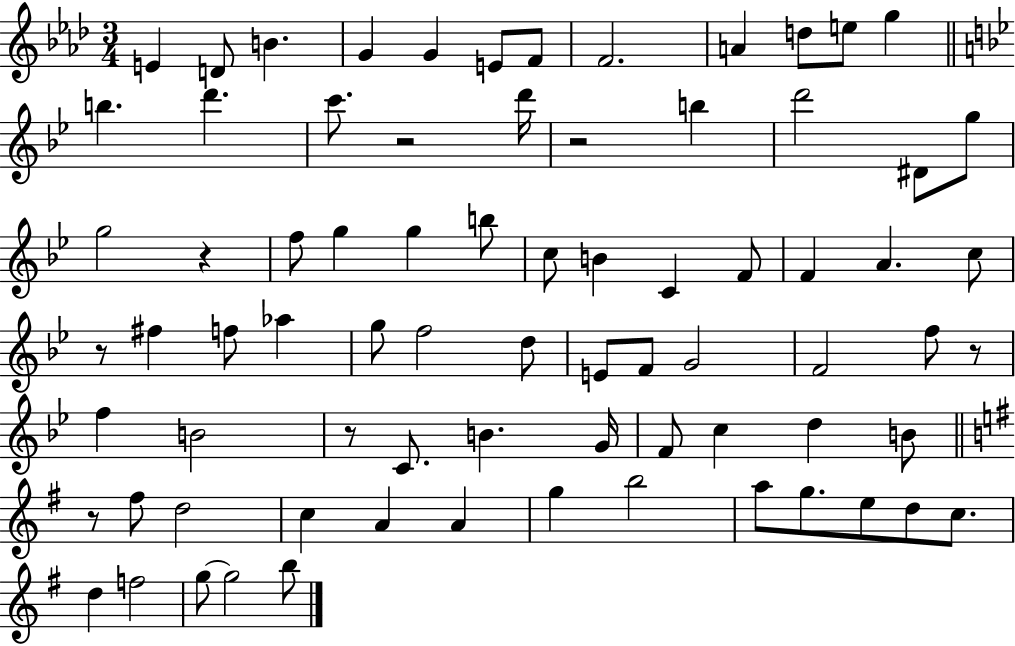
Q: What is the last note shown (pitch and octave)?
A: B5